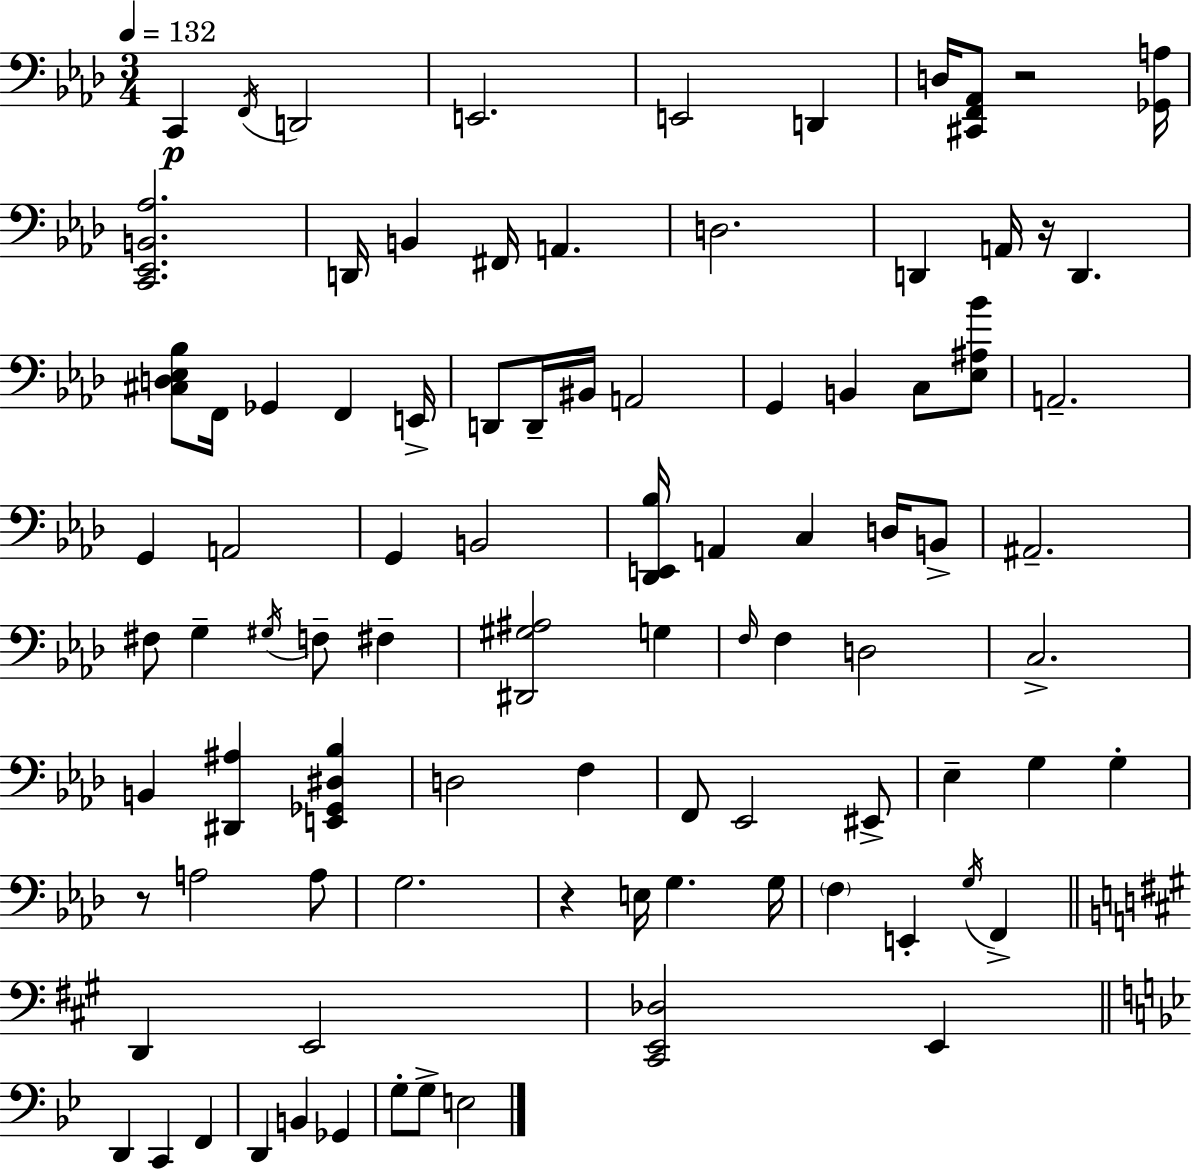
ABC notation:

X:1
T:
M:3/4
L:1/8
Q:1/4=132
K:Ab clef=bass
!p!C,,2 {/F,,/2} =D,,4 | =E,,6 | =E,,4 =D,,2 | =D,/2 [^C,,F,,A,,] z4 [_G,,=A,]/2 |
[C,,E,,=B,,A,]6 | =D,,/2 =B,,2 ^F,,/2 =A,,3 | =D,6 | =D,,2 =A,,/2 z/2 =D,,3 |
[^C,=D,E,B,] F,,/2 _G,,2 F,,2 !accent!=E,,/2 | =D,, !tenuto!=D,,/2 ^B,,/2 =A,,4 | G,,2 =B,,2 C, [E,^A,_B] | !tenuto!=A,,6 |
G,,2 =A,,4 | G,,2 =B,,4 | [D,,=E,,B,]/2 =A,,2 C,2 =D,/2 !accent!=B,, | !tenuto!^A,,6 |
^F, !tenuto!G,2 {/^G,/2} !tenuto!=F, !tenuto!^F,2 | [^D,,^G,^A,]4 =G,2 | {F,/2} F,2 =D,4 | !accent!C,6 |
=B,,2 [^D,,^A,]2 [=E,,_G,,^D,_B,]2 | =D,4 F,2 | F,, E,,4 !accent!^E,, | !tenuto!E,2 G,2 .G,2 |
z =A,4 =A, | G,6 | z2 =E,/2 G,3 G,/2 | F,2 .=E,,2 {/G,/2} !accent!F,,2 ||
K:A clef=bass
D,,2 E,,4 | [C,,E,,_D,]4 E,,2 ||
K:Bb clef=bass
D,,2 C,,2 F,,2 | D,,2 =B,,2 _G,,2 | .G, !accent!G, =E,4 |]